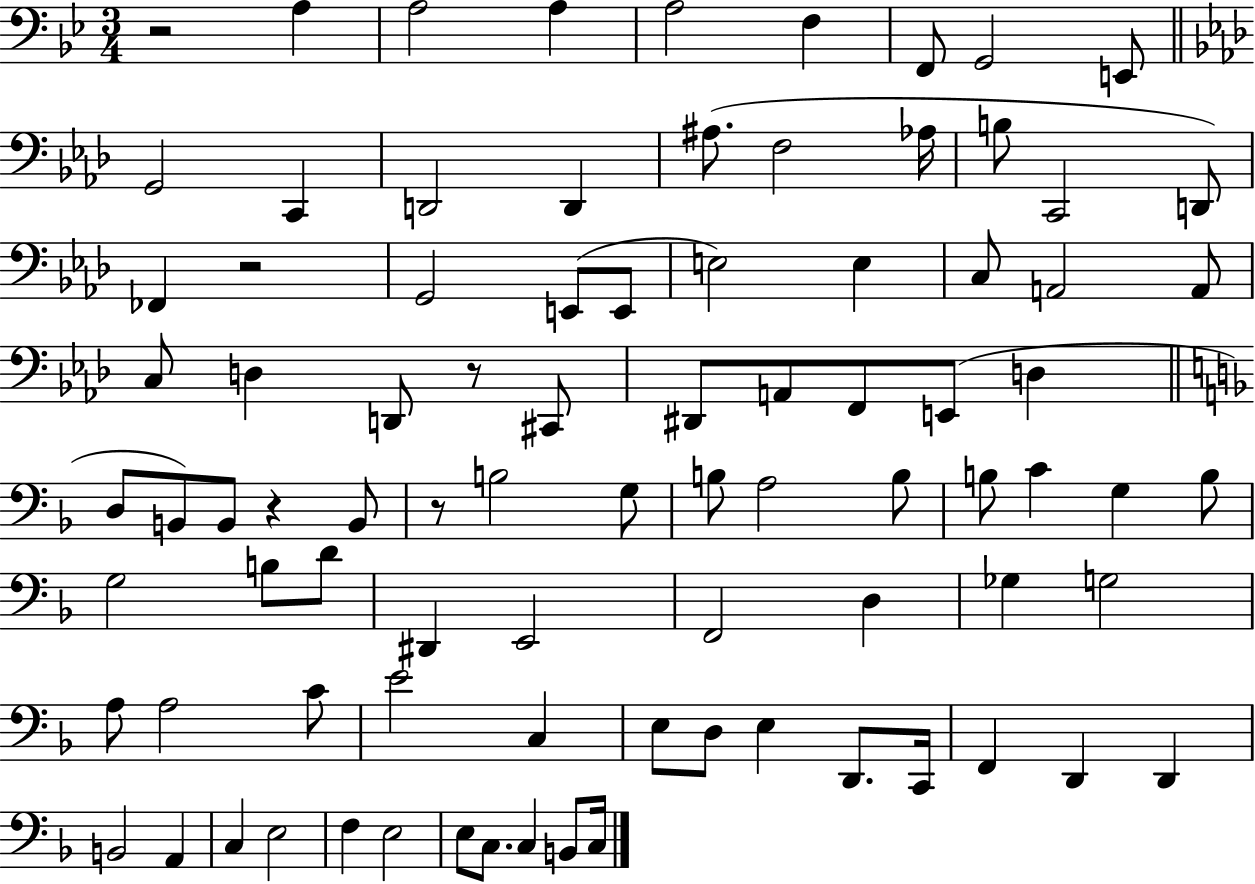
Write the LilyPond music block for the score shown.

{
  \clef bass
  \numericTimeSignature
  \time 3/4
  \key bes \major
  r2 a4 | a2 a4 | a2 f4 | f,8 g,2 e,8 | \break \bar "||" \break \key f \minor g,2 c,4 | d,2 d,4 | ais8.( f2 aes16 | b8 c,2 d,8) | \break fes,4 r2 | g,2 e,8( e,8 | e2) e4 | c8 a,2 a,8 | \break c8 d4 d,8 r8 cis,8 | dis,8 a,8 f,8 e,8( d4 | \bar "||" \break \key d \minor d8 b,8) b,8 r4 b,8 | r8 b2 g8 | b8 a2 b8 | b8 c'4 g4 b8 | \break g2 b8 d'8 | dis,4 e,2 | f,2 d4 | ges4 g2 | \break a8 a2 c'8 | e'2 c4 | e8 d8 e4 d,8. c,16 | f,4 d,4 d,4 | \break b,2 a,4 | c4 e2 | f4 e2 | e8 c8. c4 b,8 c16 | \break \bar "|."
}